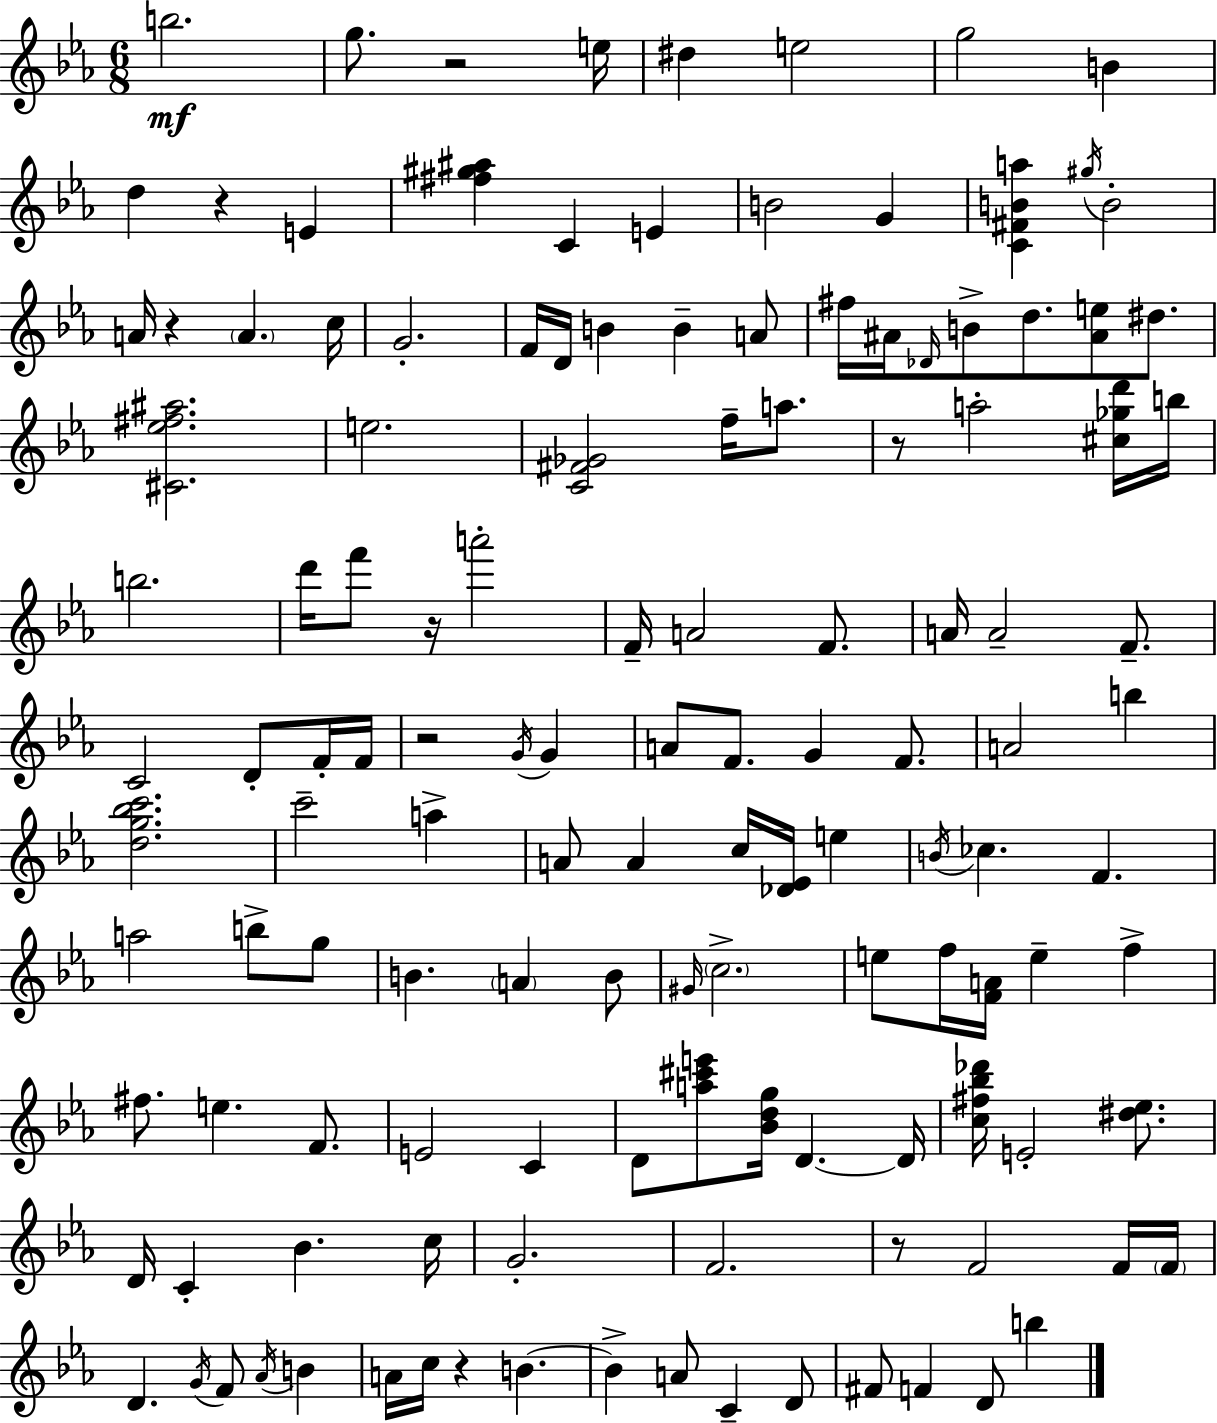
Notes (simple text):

B5/h. G5/e. R/h E5/s D#5/q E5/h G5/h B4/q D5/q R/q E4/q [F#5,G#5,A#5]/q C4/q E4/q B4/h G4/q [C4,F#4,B4,A5]/q {G#5/s} B4/h A4/s R/q A4/q. C5/s G4/h. F4/s D4/s B4/q B4/q A4/e F#5/s A#4/s {Db4/s} B4/e D5/e. [A#4,E5]/e D#5/e. [C#4,Eb5,F#5,A#5]/h. E5/h. [C4,F#4,Gb4]/h F5/s A5/e. R/e A5/h [C#5,Gb5,D6]/s B5/s B5/h. D6/s F6/e R/s A6/h F4/s A4/h F4/e. A4/s A4/h F4/e. C4/h D4/e F4/s F4/s R/h {G4/s} G4/q A4/e F4/e. G4/q F4/e. A4/h B5/q [D5,G5,Bb5,C6]/h. C6/h A5/q A4/e A4/q C5/s [Db4,Eb4]/s E5/q {B4/s} Cb5/q. F4/q. A5/h B5/e G5/e B4/q. A4/q B4/e {G#4/s} C5/h. E5/e F5/s [F4,A4]/s E5/q F5/q F#5/e. E5/q. F4/e. E4/h C4/q D4/e [A5,C#6,E6]/e [Bb4,D5,G5]/s D4/q. D4/s [C5,F#5,Bb5,Db6]/s E4/h [D#5,Eb5]/e. D4/s C4/q Bb4/q. C5/s G4/h. F4/h. R/e F4/h F4/s F4/s D4/q. {G4/s} F4/e {Ab4/s} B4/q A4/s C5/s R/q B4/q. B4/q A4/e C4/q D4/e F#4/e F4/q D4/e B5/q